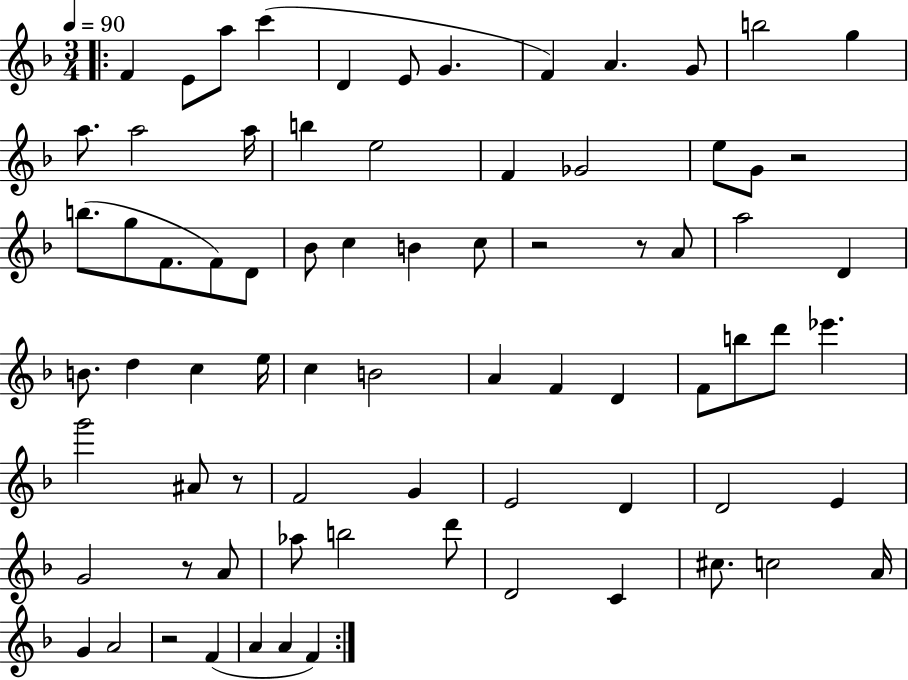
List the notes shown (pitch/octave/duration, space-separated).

F4/q E4/e A5/e C6/q D4/q E4/e G4/q. F4/q A4/q. G4/e B5/h G5/q A5/e. A5/h A5/s B5/q E5/h F4/q Gb4/h E5/e G4/e R/h B5/e. G5/e F4/e. F4/e D4/e Bb4/e C5/q B4/q C5/e R/h R/e A4/e A5/h D4/q B4/e. D5/q C5/q E5/s C5/q B4/h A4/q F4/q D4/q F4/e B5/e D6/e Eb6/q. G6/h A#4/e R/e F4/h G4/q E4/h D4/q D4/h E4/q G4/h R/e A4/e Ab5/e B5/h D6/e D4/h C4/q C#5/e. C5/h A4/s G4/q A4/h R/h F4/q A4/q A4/q F4/q